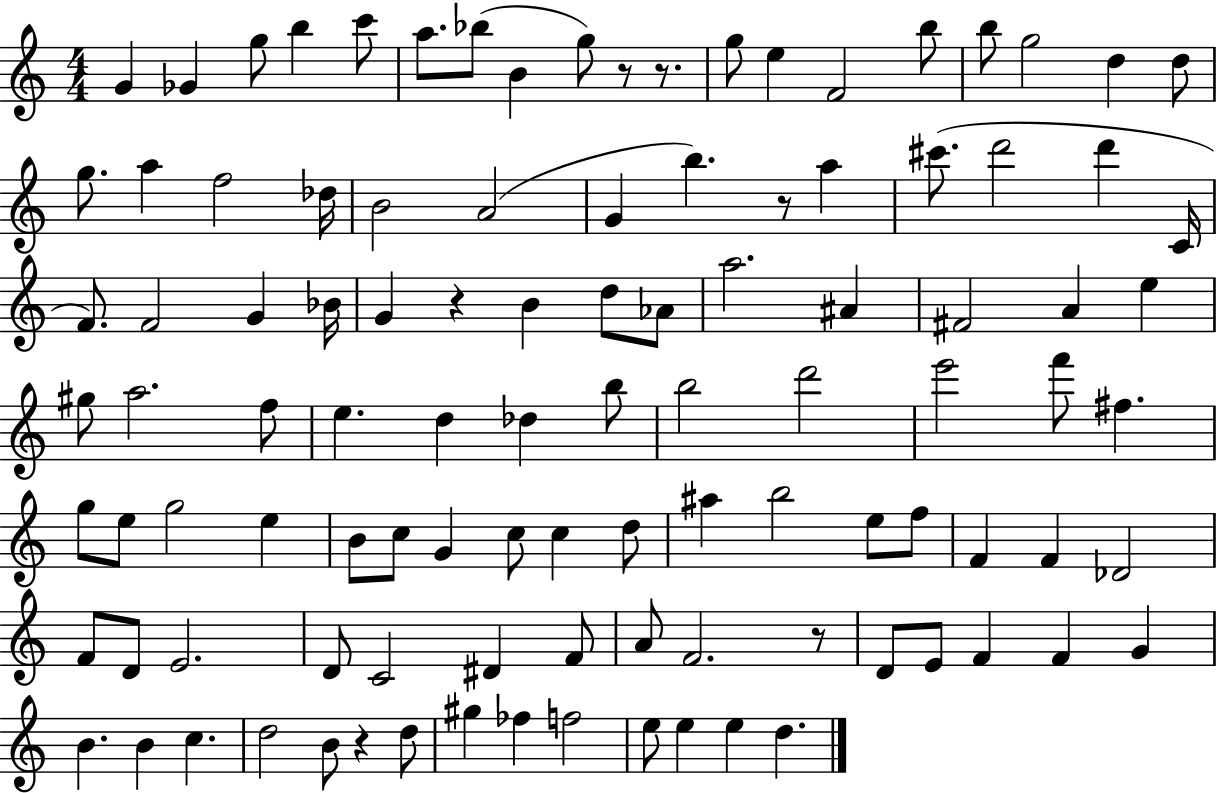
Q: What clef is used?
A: treble